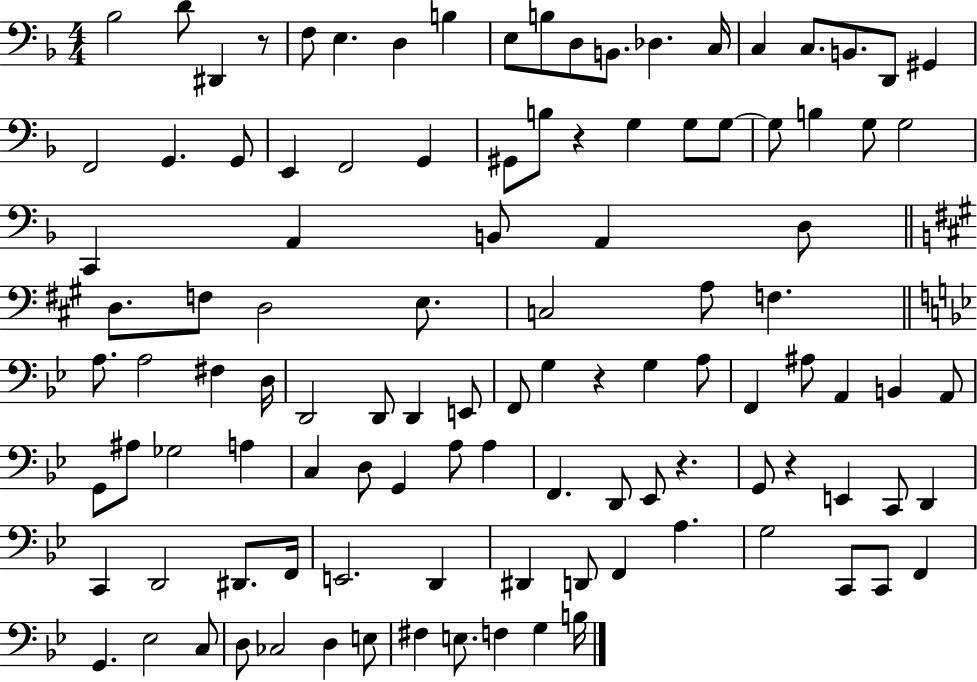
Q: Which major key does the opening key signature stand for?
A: F major